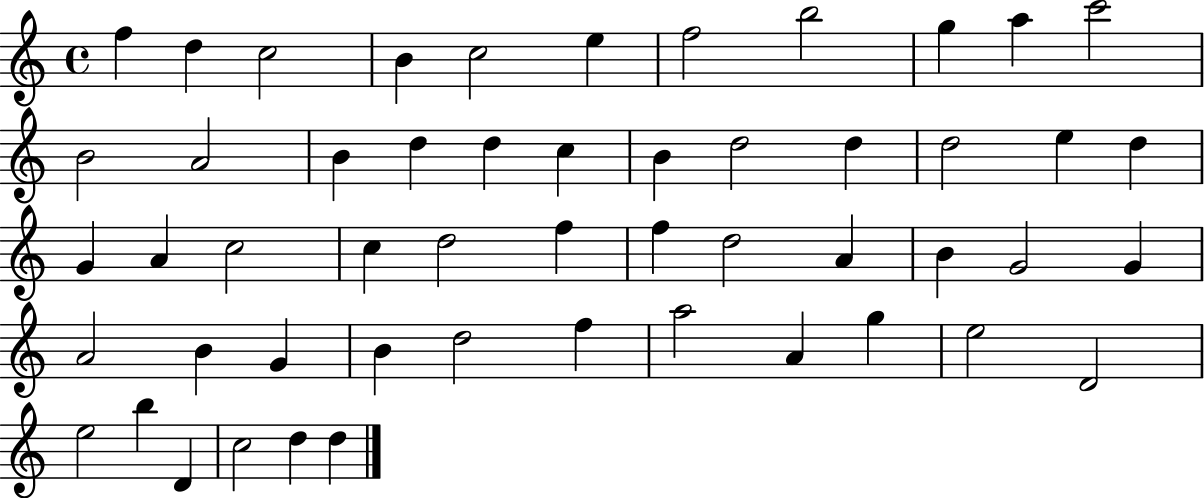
F5/q D5/q C5/h B4/q C5/h E5/q F5/h B5/h G5/q A5/q C6/h B4/h A4/h B4/q D5/q D5/q C5/q B4/q D5/h D5/q D5/h E5/q D5/q G4/q A4/q C5/h C5/q D5/h F5/q F5/q D5/h A4/q B4/q G4/h G4/q A4/h B4/q G4/q B4/q D5/h F5/q A5/h A4/q G5/q E5/h D4/h E5/h B5/q D4/q C5/h D5/q D5/q